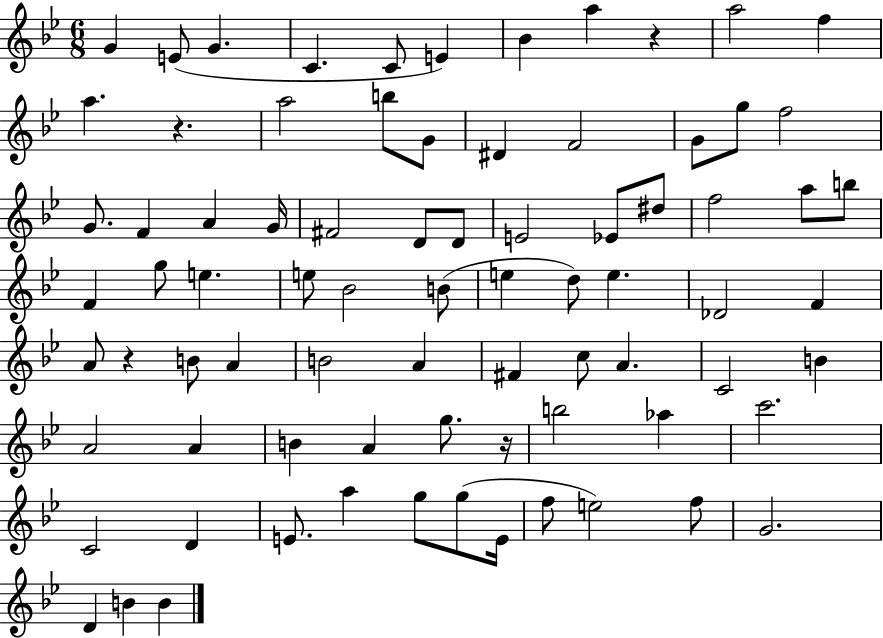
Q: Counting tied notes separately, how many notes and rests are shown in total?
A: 79